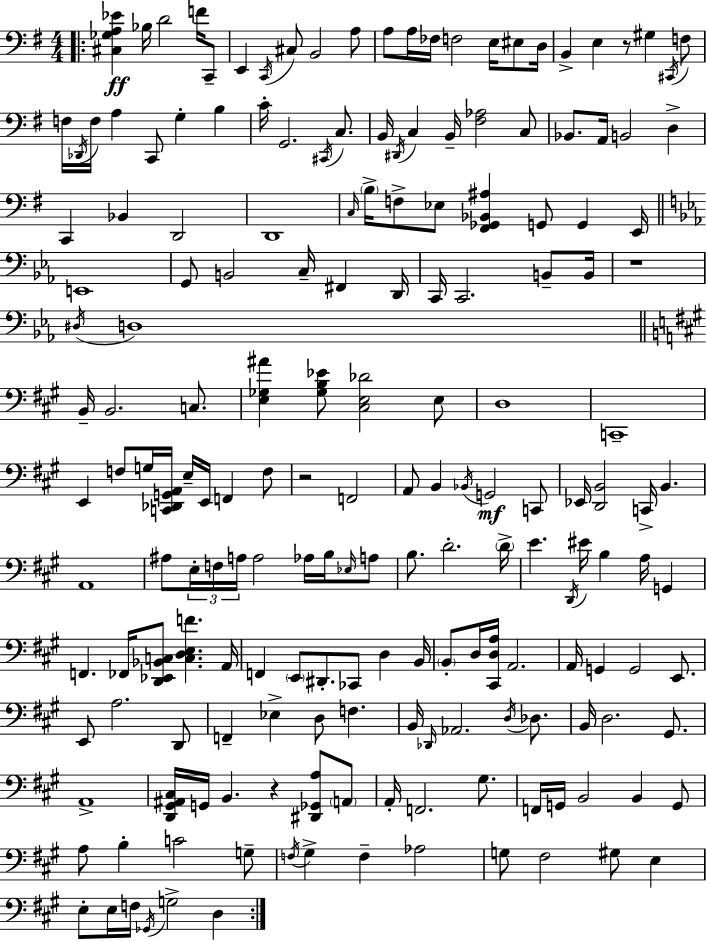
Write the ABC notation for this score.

X:1
T:
M:4/4
L:1/8
K:Em clef=bass
|: !ff![^C,_G,A,_E]2 _B,/2 D4 =F/2 !tenuto!=C,, | E,,2 {/C,,/2} ^C, B,,4 A, | A, A,/2 _F,/2 =F,4 E,/2 ^E, D,/2 | !accent!B,,2 E,2 z ^G,2 {/^C,,/2} =F, |
=F,/2 {/_D,,/2} =F,/2 A,2 C,, .G,2 B,2 | .C/2 G,,6 {/^C,,/2} =C,3/2 | B,,/2 {/^D,,/2} C,2 !tenuto!B,,/2 [F,_A,]4 C, | _B,,3/2 A,,/2 =B,,4 !accent!D,2 |
C,,2 _B,,2 D,,4 | D,,8 | {C,/2} !accent!B,/2 !accent!=F, _E, [^F,,_G,,_B,,^A,]2 =G,, =G,,2 =E,,/2 ||
K:Eb clef=bass
=E,,8 | G,, =B,,4 !tenuto!C,/2 ^F,,2 D,,/2 | C,,/2 C,,6 !tenuto!=B,, =B,,/2 | z8 |
{/^D,/2} =D,8 ||
K:A clef=bass
!tenuto!B,,/2 B,,6 =C,3/2 | [E,_G,^A]2 [_G,B,_E] [C,=E,_D]4 =E, | D,8 | !tenuto!=C,,8 |
E,,2 =F, =G,/2 [=C,,_D,,=G,,A,,]/2 !tenuto!E,/2 E,,/2 =F,,2 =F, | z4 =F,,4 | A,, B,,2 {/_B,,/2} !mf!=G,,4 =C,, | _E,,/2 [D,,B,,]4 !accent!=C,,/2 B,,3 |
A,,8 | ^A, (3.E,/2 =F,/2 =A,/2 =A,4 _A,/2 B,/2 {_E,/2} =A, | B,3/2 .D6 !accent!D/2 | E3 {/D,,/2} ^E/2 B,2 A,/2 =G,,2 |
=F,,3 _F,,/2 [D,,_E,,_B,,=C,] [=C,D,=E,=F]3 A,,/2 | =F,,2 E,, .^D,,3/2 _C,, =D,2 B,,/2 | .B,, D,/2 [C,,D,A,]/2 A,,6 | A,,/2 =G,,2 =G,,4 E,,3/2 |
E,, A,6 D,, | !tenuto!=F,,2 !accent!_E,2 D, =F,3 | B,,/2 {_D,,/2} _A,,6 {/=D,/2} _D,3/2 | B,,/2 D,6 G,,3/2 |
!accent!A,,8 | [D,,G,,^A,,C,]/2 =G,,/2 B,,3 z2 [^D,,_G,,=A,] =A,, | .A,,/2 =F,,6 G,3/2 | =F,,/2 =G,,/2 B,,4 B,,2 =G,, |
A, .B,2 =C4 !tenuto!=G, | {/=F,/2} !accent!G,2 !tenuto!=F,2 _A,4 | =G, F,4 ^G, E,2 | .E, E,/2 =F,/2 {/_G,,/2} !accent!=G,4 D,2 :|